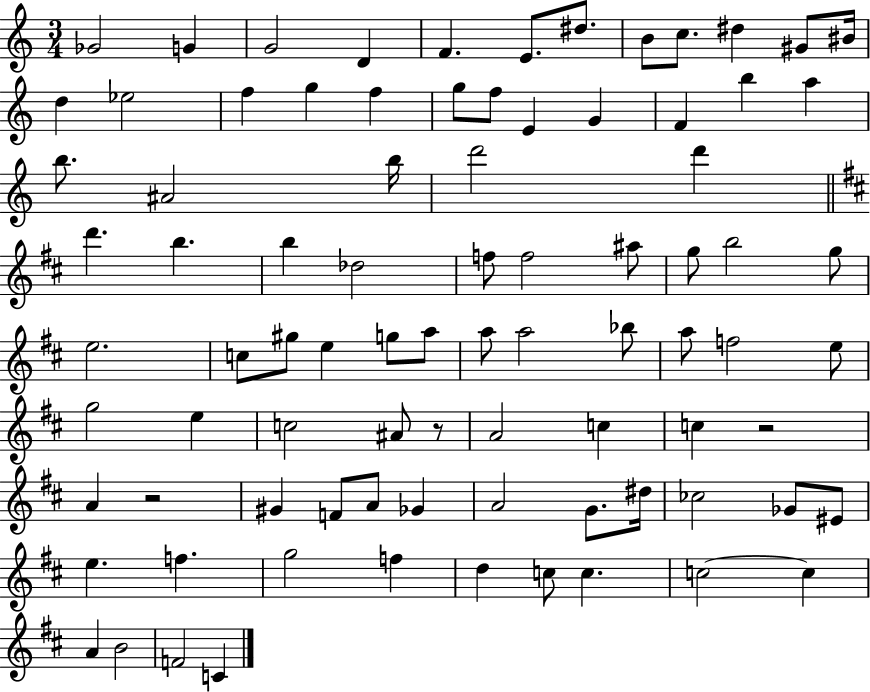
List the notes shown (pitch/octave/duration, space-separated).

Gb4/h G4/q G4/h D4/q F4/q. E4/e. D#5/e. B4/e C5/e. D#5/q G#4/e B#4/s D5/q Eb5/h F5/q G5/q F5/q G5/e F5/e E4/q G4/q F4/q B5/q A5/q B5/e. A#4/h B5/s D6/h D6/q D6/q. B5/q. B5/q Db5/h F5/e F5/h A#5/e G5/e B5/h G5/e E5/h. C5/e G#5/e E5/q G5/e A5/e A5/e A5/h Bb5/e A5/e F5/h E5/e G5/h E5/q C5/h A#4/e R/e A4/h C5/q C5/q R/h A4/q R/h G#4/q F4/e A4/e Gb4/q A4/h G4/e. D#5/s Cb5/h Gb4/e E#4/e E5/q. F5/q. G5/h F5/q D5/q C5/e C5/q. C5/h C5/q A4/q B4/h F4/h C4/q